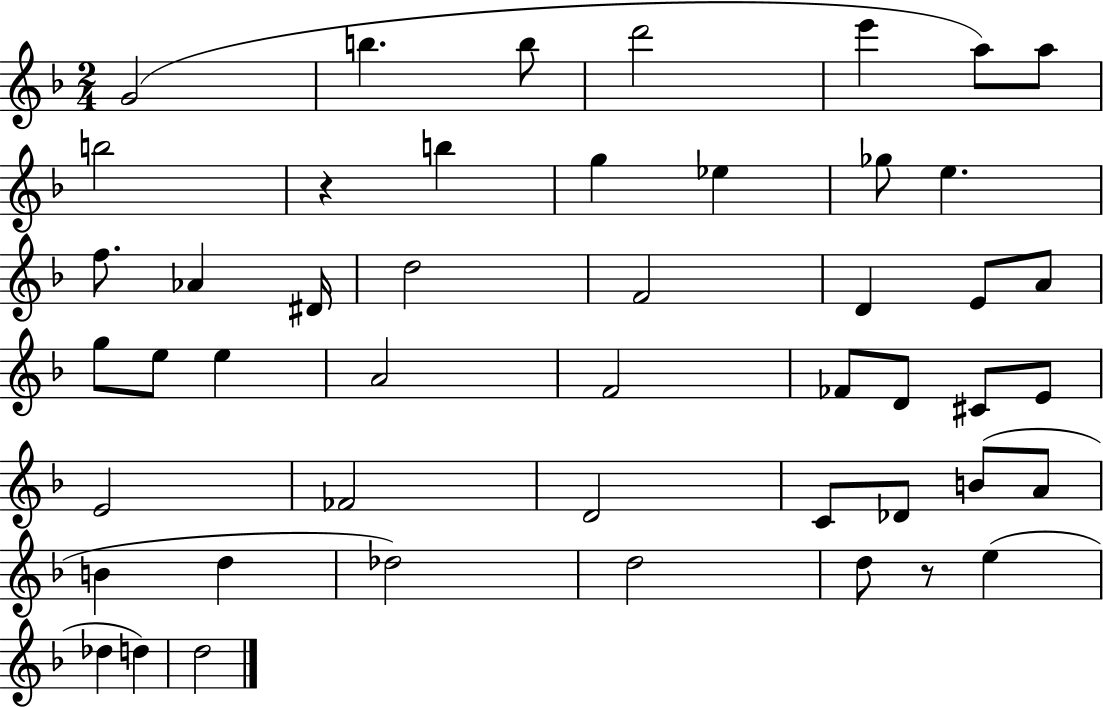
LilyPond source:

{
  \clef treble
  \numericTimeSignature
  \time 2/4
  \key f \major
  g'2( | b''4. b''8 | d'''2 | e'''4 a''8) a''8 | \break b''2 | r4 b''4 | g''4 ees''4 | ges''8 e''4. | \break f''8. aes'4 dis'16 | d''2 | f'2 | d'4 e'8 a'8 | \break g''8 e''8 e''4 | a'2 | f'2 | fes'8 d'8 cis'8 e'8 | \break e'2 | fes'2 | d'2 | c'8 des'8 b'8( a'8 | \break b'4 d''4 | des''2) | d''2 | d''8 r8 e''4( | \break des''4 d''4) | d''2 | \bar "|."
}